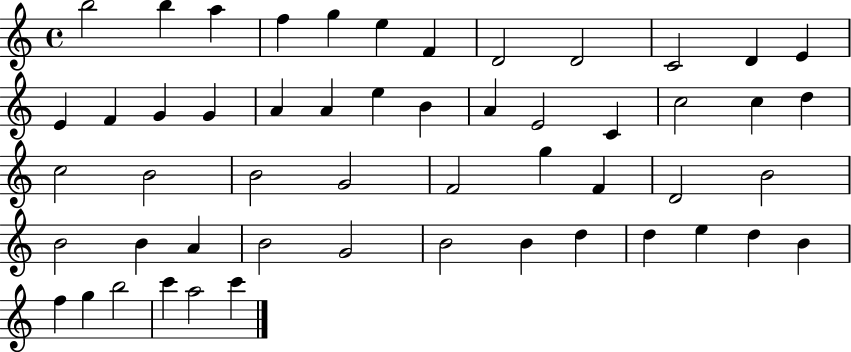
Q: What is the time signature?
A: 4/4